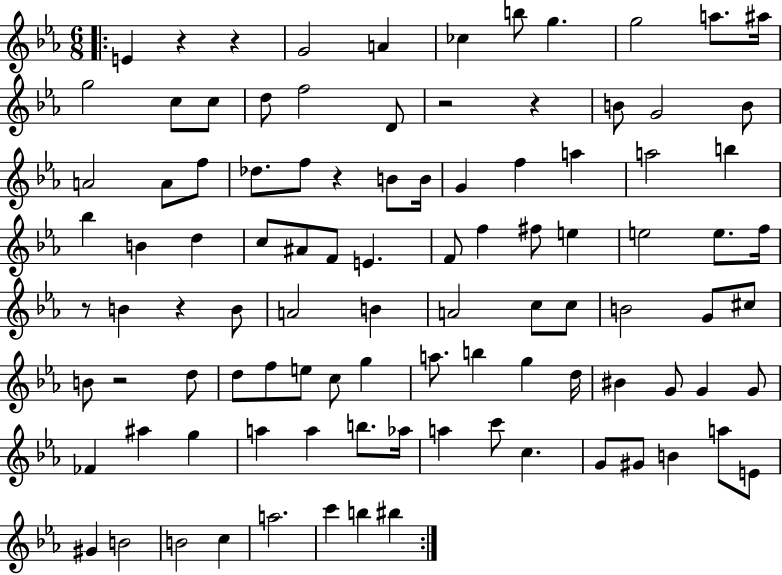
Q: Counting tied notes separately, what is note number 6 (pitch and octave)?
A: G5